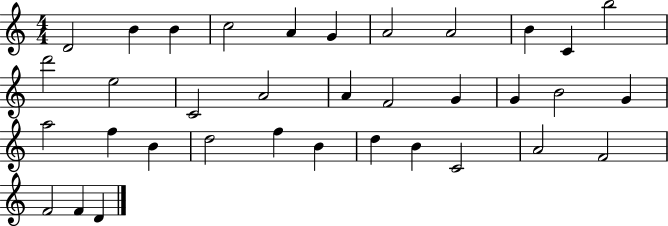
X:1
T:
M:4/4
L:1/8
K:C
D4 B2 B2 | c4 A2 G2 | A4 A4 | B2 C2 b4 |
d'4 e4 | C4 A4 | A2 F4 G2 | G2 B4 G2 |
a4 f2 B2 | d4 f2 B2 | d2 B2 C4 | A4 F4 |
F4 F2 D2 |]